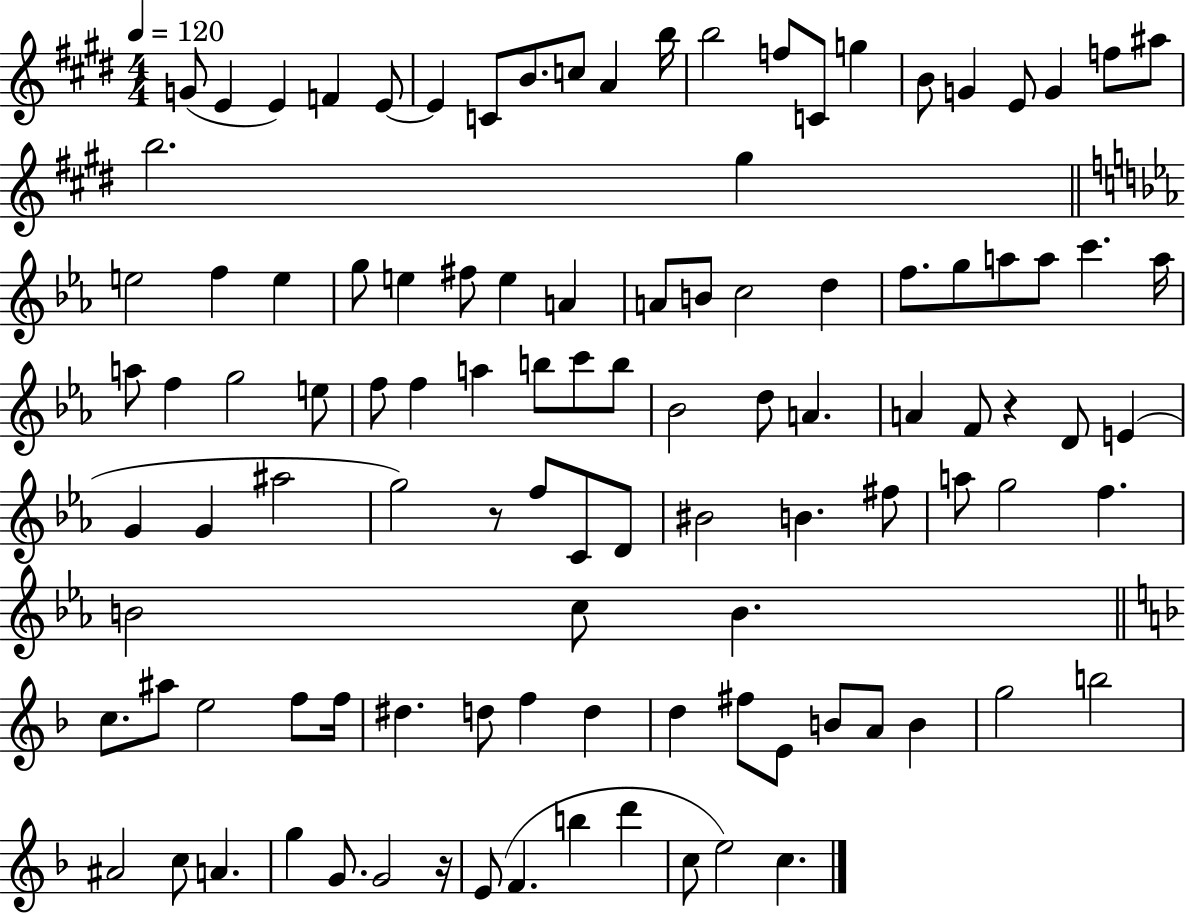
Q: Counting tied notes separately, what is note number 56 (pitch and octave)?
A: F4